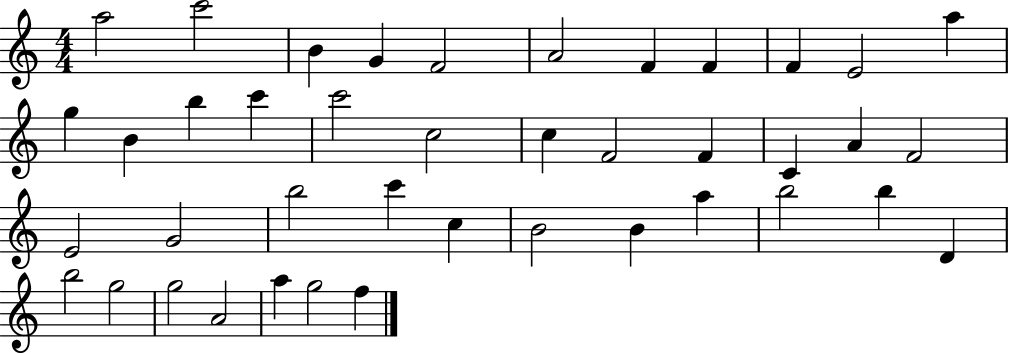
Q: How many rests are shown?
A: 0